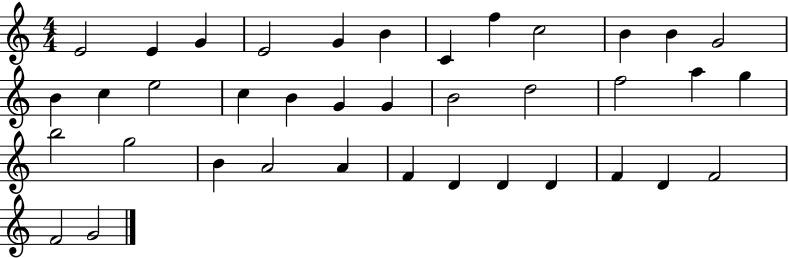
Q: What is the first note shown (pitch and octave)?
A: E4